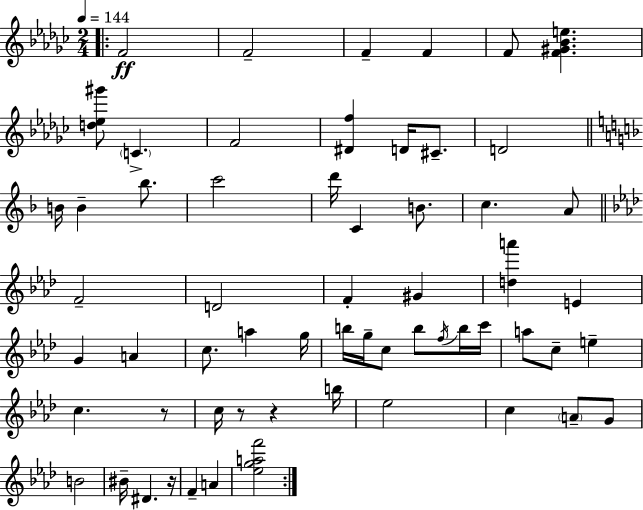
{
  \clef treble
  \numericTimeSignature
  \time 2/4
  \key ees \minor
  \tempo 4 = 144
  \repeat volta 2 { \bar ".|:" f'2\ff | f'2-- | f'4-- f'4 | f'8 <f' gis' bes' e''>4. | \break <d'' ees'' gis'''>8 \parenthesize c'4.-> | f'2 | <dis' f''>4 d'16 cis'8.-- | d'2 | \break \bar "||" \break \key f \major b'16 b'4-- bes''8. | c'''2 | d'''16 c'4 b'8. | c''4. a'8 | \break \bar "||" \break \key aes \major f'2-- | d'2 | f'4-. gis'4 | <d'' a'''>4 e'4 | \break g'4 a'4 | c''8. a''4 g''16 | b''16 g''16-- c''8 b''8 \acciaccatura { f''16 } b''16 c'''16 | a''8 c''8-- e''4-- | \break c''4. r8 | c''16 r8 r4 b''16 | ees''2 | c''4 \parenthesize a'8-- g'8 | \break b'2 | bis'16-- dis'4. r16 | f'4-- a'4 | <ees'' g'' a'' f'''>2 | \break }
}